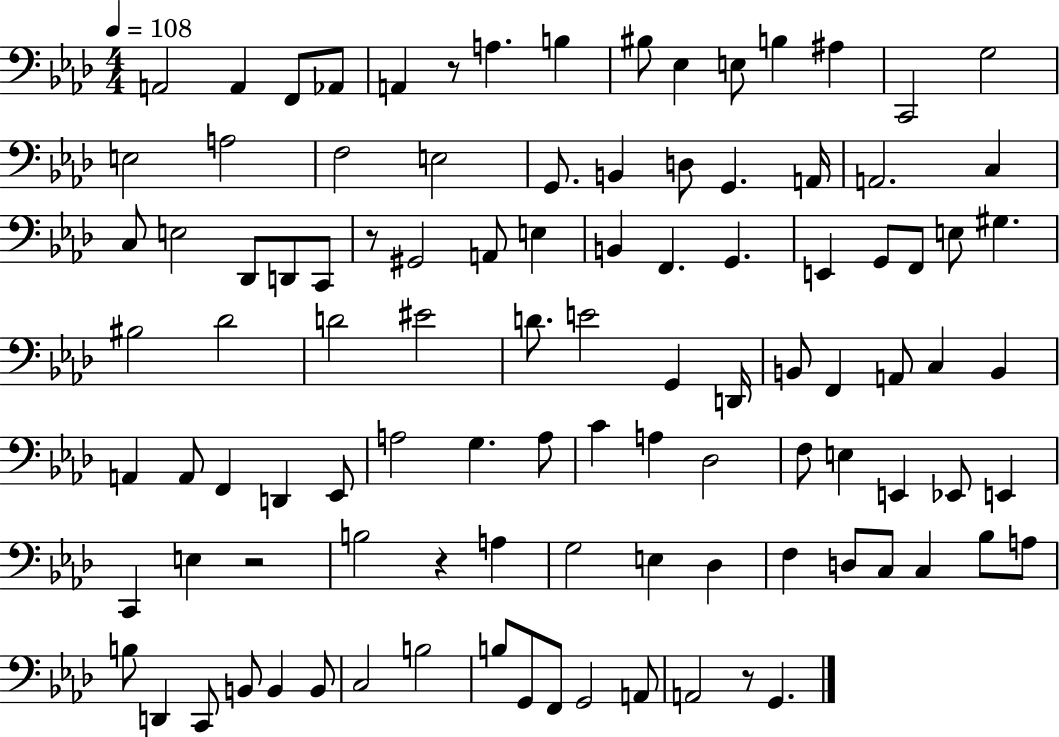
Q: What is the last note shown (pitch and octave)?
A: G2